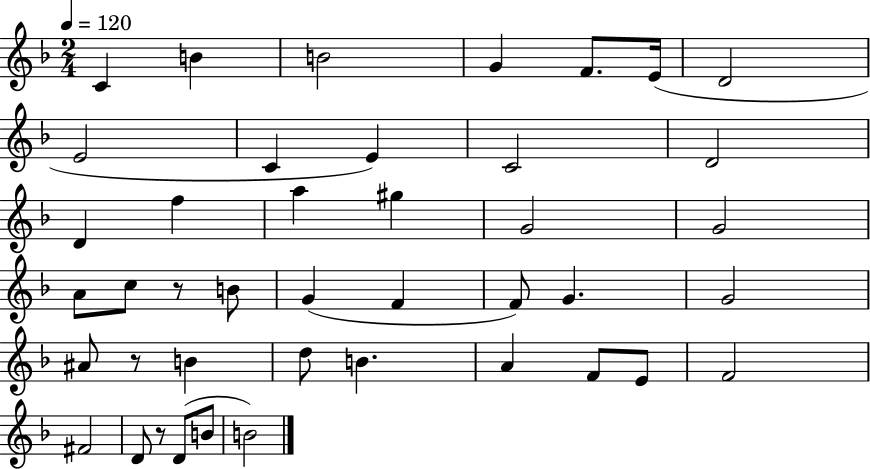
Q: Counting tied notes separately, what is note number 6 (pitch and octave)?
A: E4